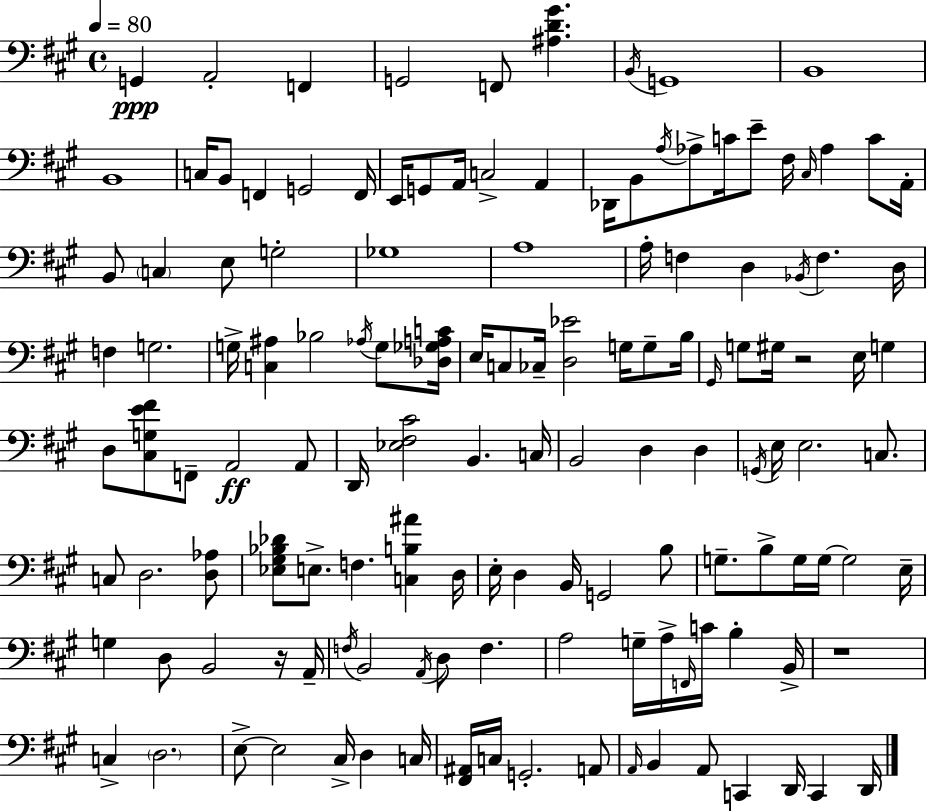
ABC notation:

X:1
T:
M:C
L:1/8
Q:1/4=80
K:A clef=bass
!ppp!=G,,2 .A,,4 =F,,2 | =G,,4 =F,, [^A,D^G]3 | {/B,,/2} =G,,8 | B,,8 |
B,,8 | =C,/2 B,, =F,,2 =G,,4 =F,,/2 | E,,/2 =G,, A,,/2 !accent!=C,4 A,,2 | _D,,/2 B,, {/A,/2} !accent!_A, =C/2 !tenuto!E F,/2 {^C,/2} _A,2 =C .=A,,/2 |
B,, =C,2 E, .=G,4 | _G,8 | A,8 | .A,/2 =F,2 D,2 {/_B,,/2} =F,3 D,/2 |
=F,2 =G,6 | !accent!=G,/2 [=C,^A,]2 _B,4 {/_A,/2} =G, [_D,_G,=A,=C]/2 | E,/2 =C, !tenuto!_C,/2 [D,_E]4 =G,/2 !tenuto!=G, B,/2 | {G,,/2} =G, ^G,/2 z4 E,/2 =G,2 |
D, [C,=G,EF] !tenuto!=F,, !ff!A,,4 A,, | D,,/2 [_E,F,C]4 B,,3 =C,/2 | B,,4 D,2 D,2 | {/=G,,/2} E,/2 E,6 =C,3/2 |
=C, D,6 [D,_A,] | [_E,G,_B,_D] !accent!=E,3/2 =F,3 [=C,=B,^A]2 =D,/2 | .E,/2 D,2 B,,/2 =G,,4 B, | !tenuto!=G,3/2 !accent!B, =G,/2 =G,/2- =G,4 !tenuto!E,/2 |
=G,2 D, B,,4 z/2 !tenuto!A,,/2 | {/=F,/2} B,,4 {/A,,/2} D, =F,3 | A,4 !tenuto!=G,/2 !accent!A,/2 {=F,,/2} =C/2 .B,2 !accent!B,,/2 | z8 |
!accent!=C,2 D,6 | !accent!E,- E,4 !accent!C,/2 D,2 =C,/2 | [F,,^A,,]/2 =C,/2 .=G,,6 =A,, | {A,,/2} B,,2 A,, =C,,2 D,,/2 =C,,2 D,,/2 |]